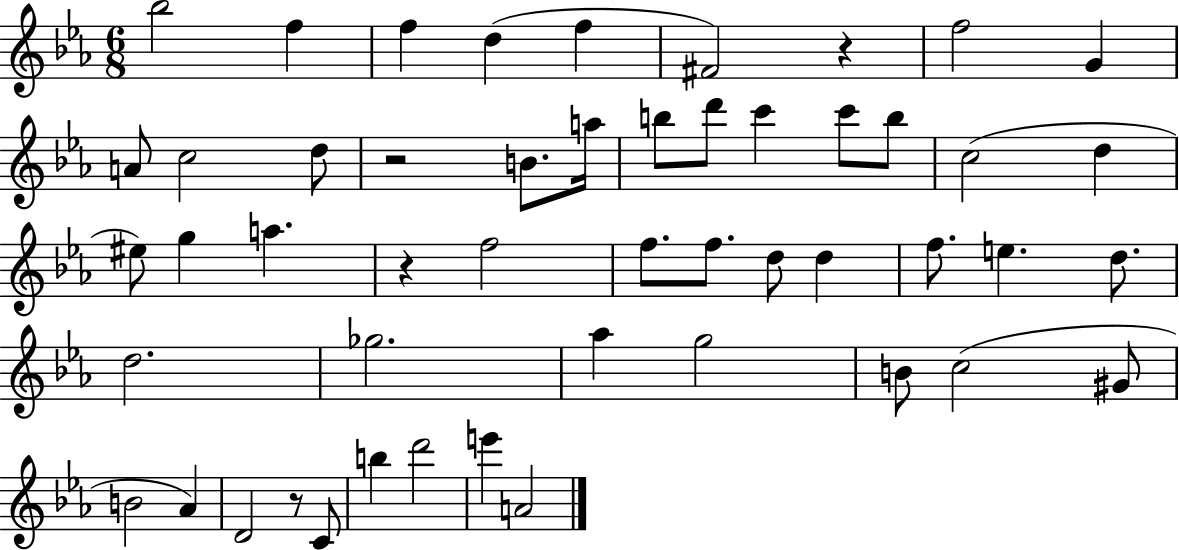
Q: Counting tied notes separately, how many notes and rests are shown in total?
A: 50